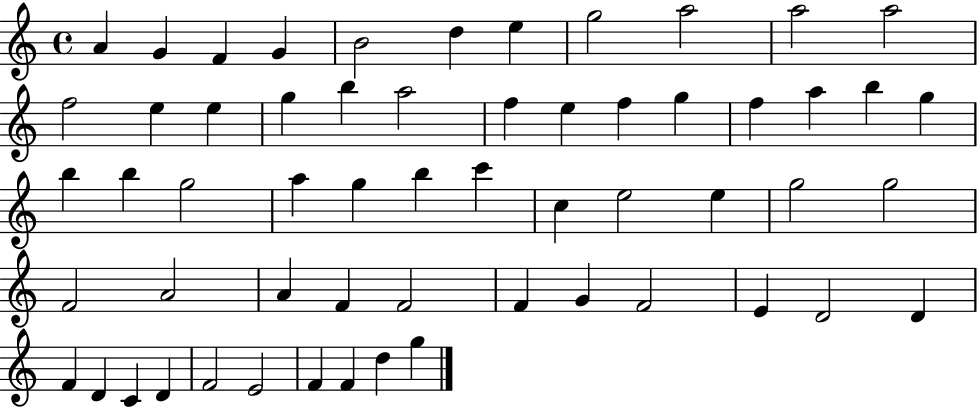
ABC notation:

X:1
T:
M:C
L:1/8
K:C
A2 G2 F2 G2 | B4 d2 e2 | g4 a4 | a4 a4 |
f4 e2 e2 | g2 b2 a4 | f2 e2 f2 g2 | f2 a2 b2 g2 |
b2 b2 g4 | a2 g2 b2 c'2 | c2 e4 e2 | g4 g4 |
F4 A4 | A2 F2 F4 | F2 G2 F4 | E2 D4 D2 |
F2 D2 C2 D2 | F4 E4 | F2 F2 d2 g2 |]